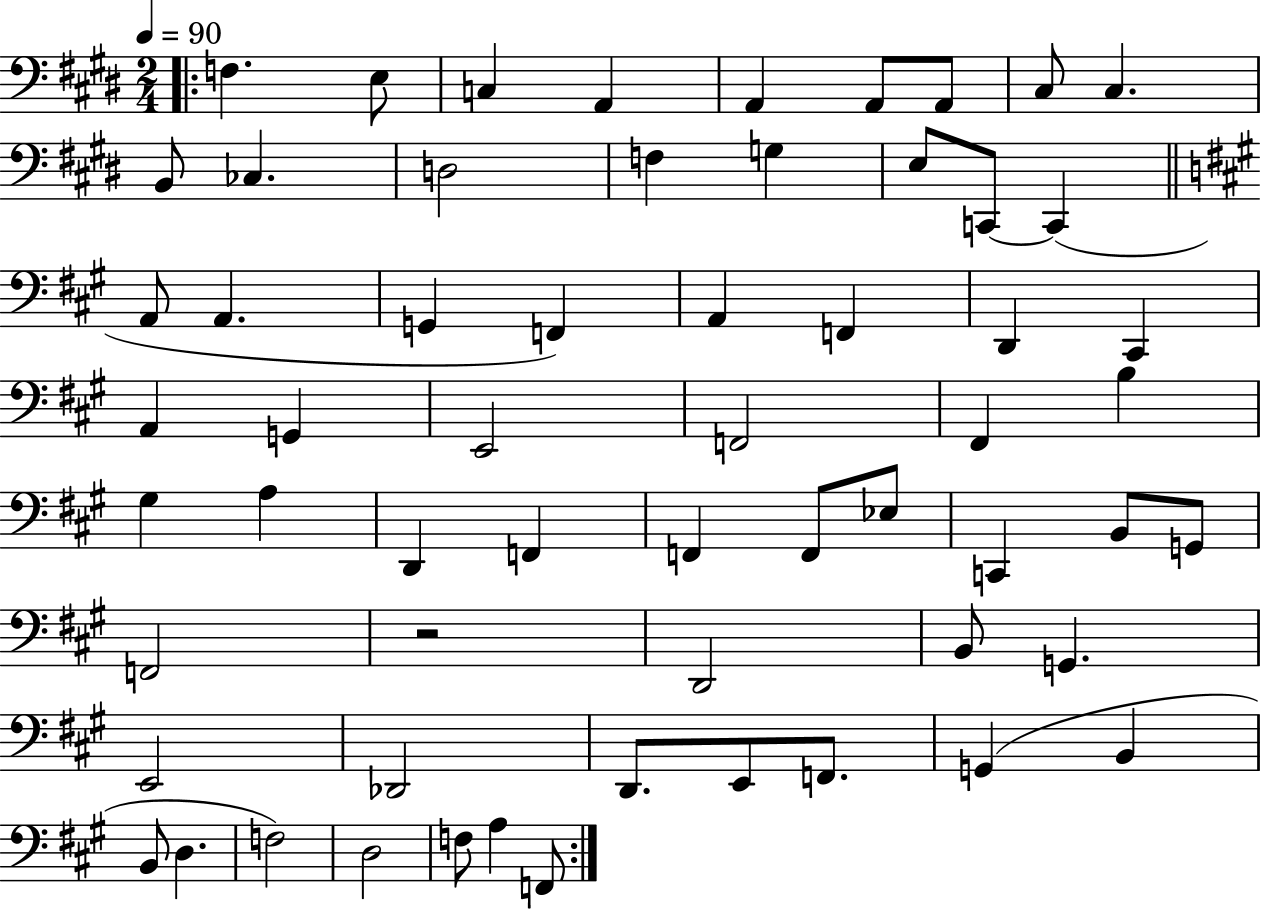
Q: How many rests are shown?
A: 1